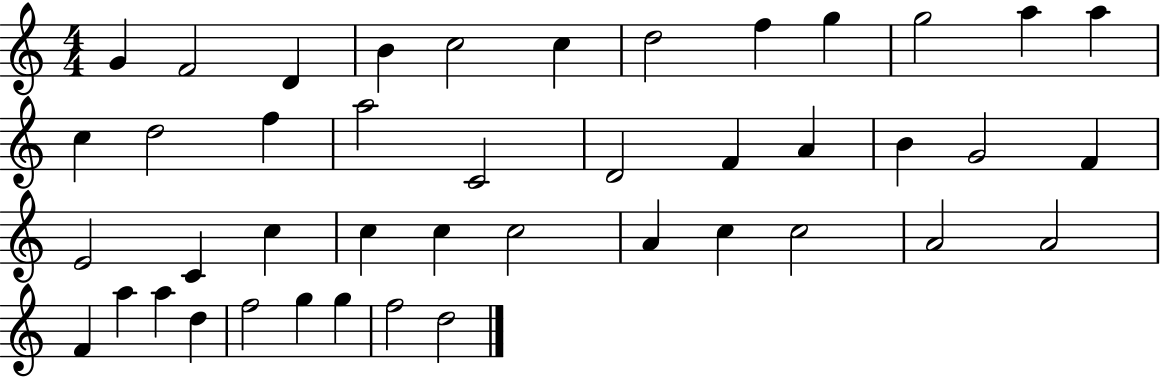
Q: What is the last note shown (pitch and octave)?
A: D5